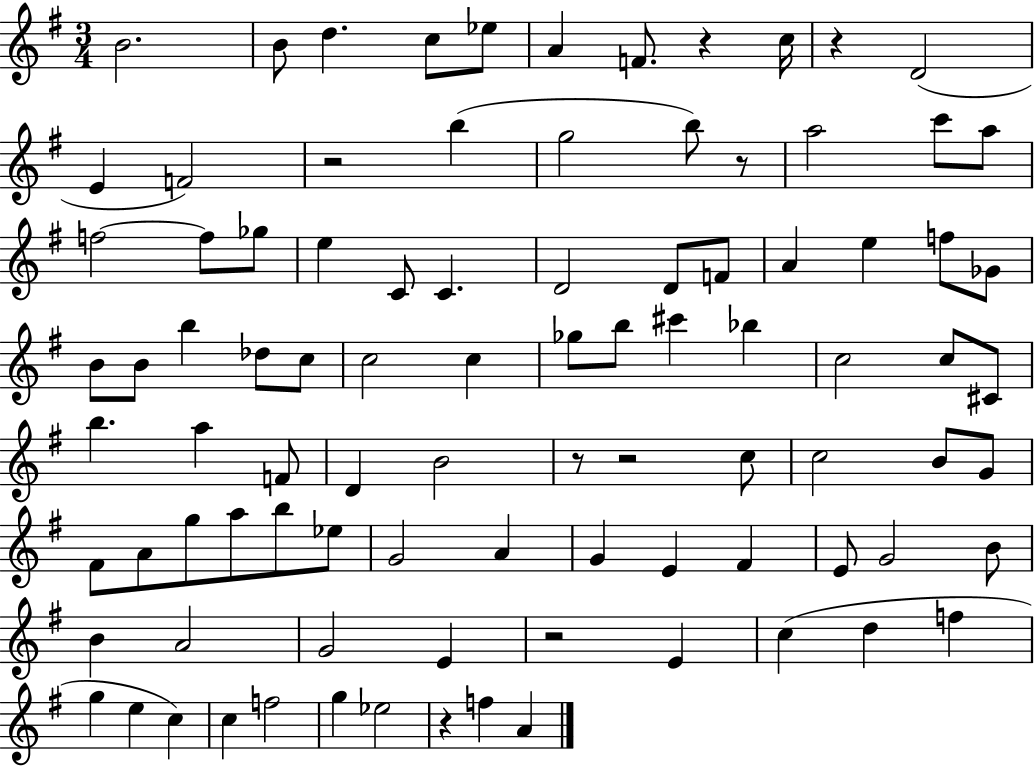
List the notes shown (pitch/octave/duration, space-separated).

B4/h. B4/e D5/q. C5/e Eb5/e A4/q F4/e. R/q C5/s R/q D4/h E4/q F4/h R/h B5/q G5/h B5/e R/e A5/h C6/e A5/e F5/h F5/e Gb5/e E5/q C4/e C4/q. D4/h D4/e F4/e A4/q E5/q F5/e Gb4/e B4/e B4/e B5/q Db5/e C5/e C5/h C5/q Gb5/e B5/e C#6/q Bb5/q C5/h C5/e C#4/e B5/q. A5/q F4/e D4/q B4/h R/e R/h C5/e C5/h B4/e G4/e F#4/e A4/e G5/e A5/e B5/e Eb5/e G4/h A4/q G4/q E4/q F#4/q E4/e G4/h B4/e B4/q A4/h G4/h E4/q R/h E4/q C5/q D5/q F5/q G5/q E5/q C5/q C5/q F5/h G5/q Eb5/h R/q F5/q A4/q